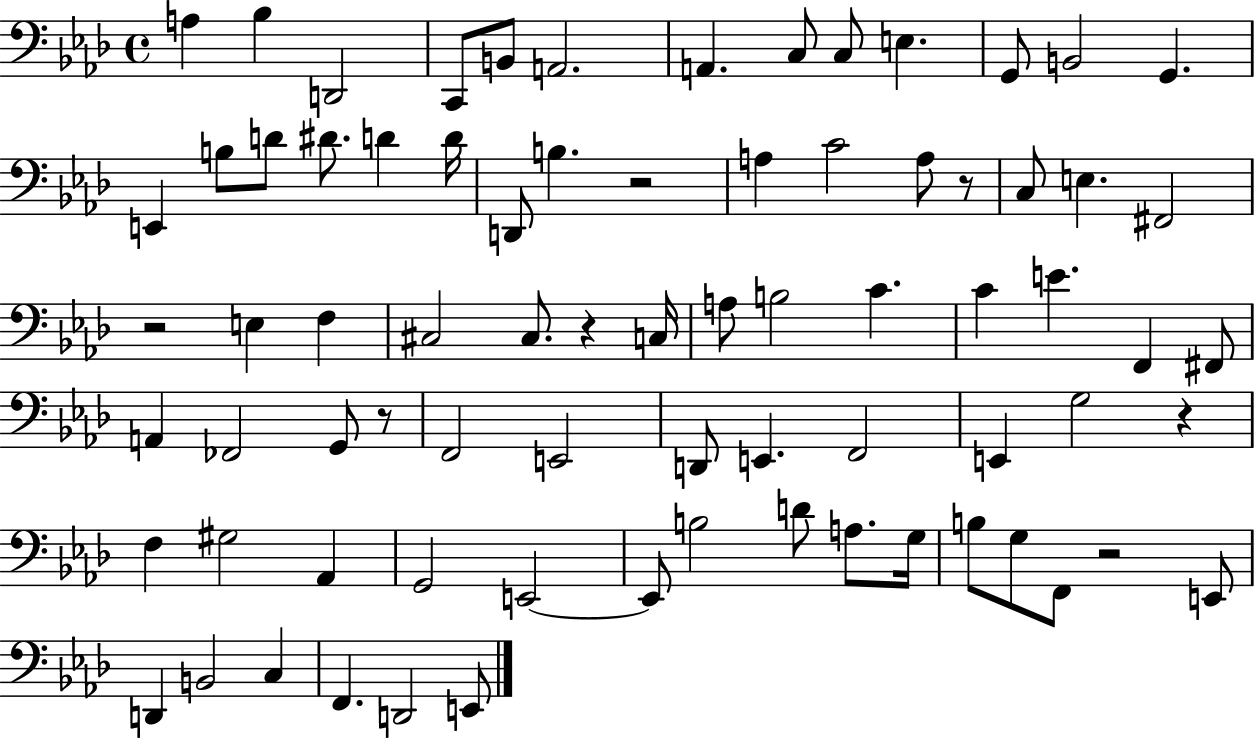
A3/q Bb3/q D2/h C2/e B2/e A2/h. A2/q. C3/e C3/e E3/q. G2/e B2/h G2/q. E2/q B3/e D4/e D#4/e. D4/q D4/s D2/e B3/q. R/h A3/q C4/h A3/e R/e C3/e E3/q. F#2/h R/h E3/q F3/q C#3/h C#3/e. R/q C3/s A3/e B3/h C4/q. C4/q E4/q. F2/q F#2/e A2/q Fb2/h G2/e R/e F2/h E2/h D2/e E2/q. F2/h E2/q G3/h R/q F3/q G#3/h Ab2/q G2/h E2/h E2/e B3/h D4/e A3/e. G3/s B3/e G3/e F2/e R/h E2/e D2/q B2/h C3/q F2/q. D2/h E2/e